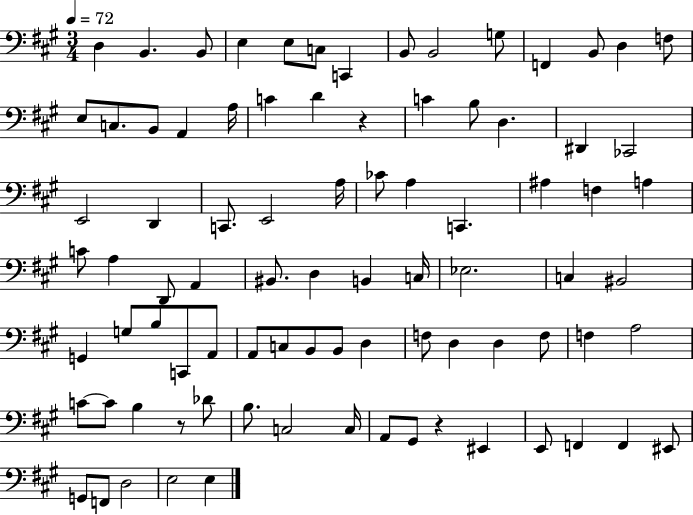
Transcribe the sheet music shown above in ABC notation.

X:1
T:
M:3/4
L:1/8
Q:1/4=72
K:A clef=bass
D,2 B,,3 B,, | E,2 E, =C, =C,,2 | B,, B,,4 =G, | =F,,2 B,, D,2 =F, |
E, =C,3/2 B,, A,,2 A,/2 | =C2 D2 z2 | =C2 B, D,3 | ^D,,2 _C,,4 |
E,,4 D,,2 | =C,,3/2 E,,4 A,/2 | _C A,2 =C,,3 | ^A,2 =F,2 =A,2 |
=C A,2 D,, A,,2 | ^B,,3/2 D,2 =B,,2 =C,/2 | _E,6 | =C,2 ^B,,4 |
=G,,2 =G, B, =C,, A,, | A,, =C, B,, B,, D,2 | =F, D,2 D,2 =F, | =F,2 A,4 |
=C- =C B,2 z _D | B,3/2 =C,4 =C,/2 | A,, G,, z2 ^E,,2 | E,, =F,,2 =F,,2 ^E,, |
=G,, =F,, D,4 | E,4 E,2 |]